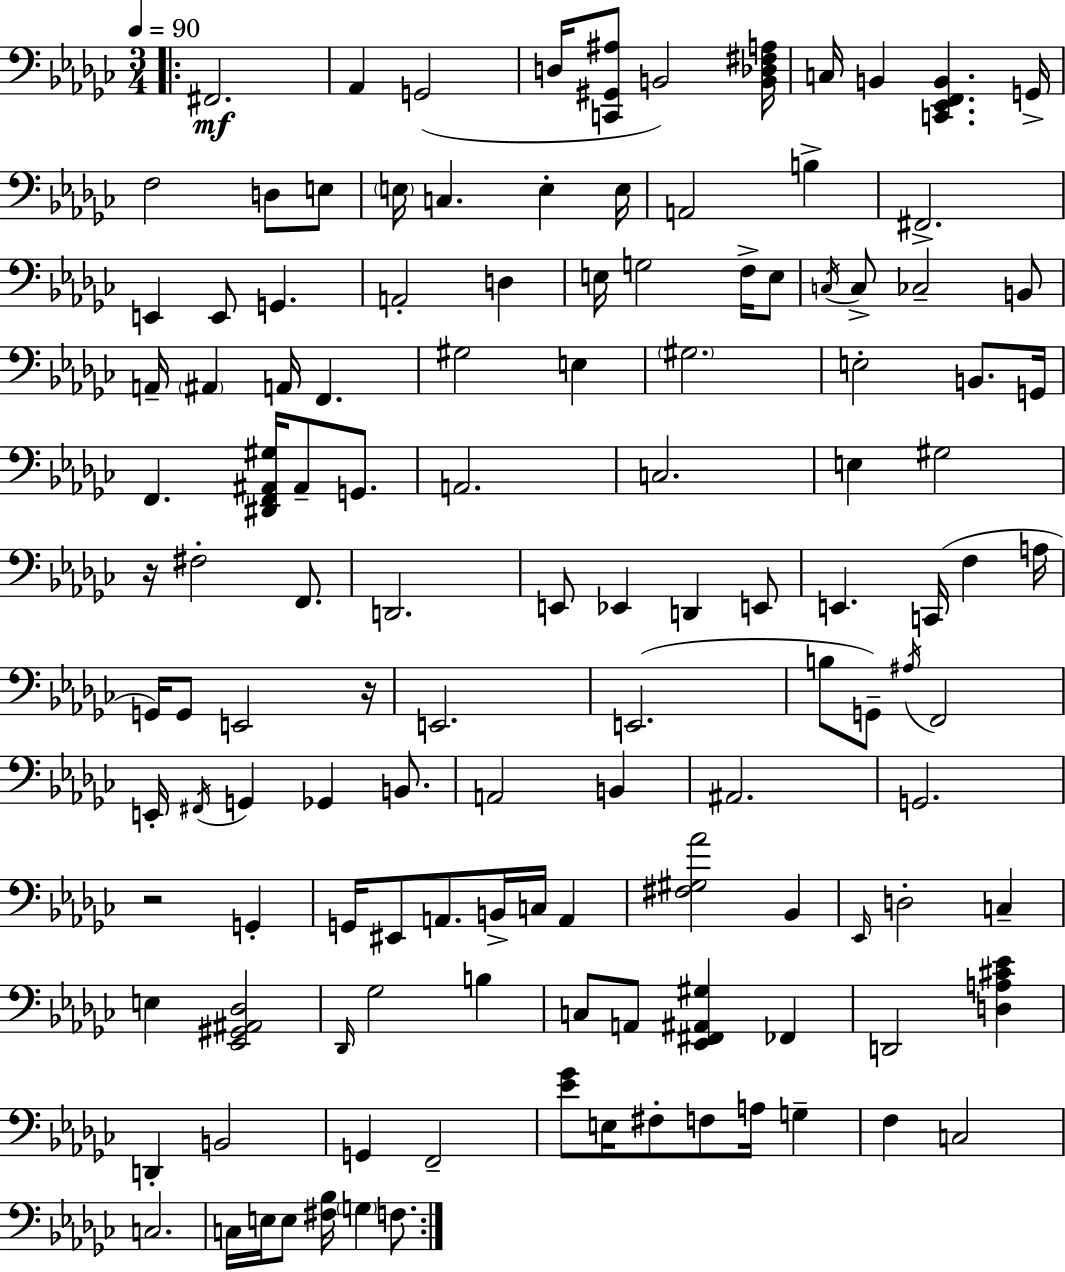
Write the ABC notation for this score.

X:1
T:
M:3/4
L:1/8
Q:1/4=90
K:Ebm clef=bass
|: !mf!^F,,6 | A,,2 (=G,,4 | =D,/2 [=C,,^G,,^A,] =B,,4) [=B,,_D,^F,=A,]/2 | =C,/2 =B,,2 [=C,,E,,F,,=B,,]3 !accent!=G,,/2 |
F,4 =D, =E, | =E,/2 =C,3 .=E,2 =E,/2 | =A,,4 !accent!=B,2 | !accent!^F,,6 |
=E,,2 =E,, =G,,3 | .=A,,4 =D,2 | =E,/2 =G,4 !accent!F,/2 =E, | {/=C,/2} !accent!=C, !tenuto!_C,4 =B,, |
!tenuto!=A,,/2 ^A,,2 =A,,/2 F,,3 | ^G,4 =E,2 | ^G,6 | .=E,4 =B,,3/2 =G,,/2 |
F,,3 [^D,,F,,^A,,^G,]/2 !tenuto!^A,, =G,,3/2 | =A,,6 | =C,6 | =E,2 ^G,4 |
z/2 .^F,4 =F,,3/2 | =D,,6 | =E,, _E,,2 =D,,2 =E,, | =E,,3 (=C,,/2 F,2 =A,/2 |
=G,,/2) =G,, =E,,4 z/2 | =E,,6 | (=E,,6 | =B, !tenuto!=G,,) {/^A,/2} F,,4 |
.=E,,/2 {/^F,,/2} =G,,2 _G,,2 =B,,3/2 | =A,,4 =B,,2 | ^A,,6 | =G,,6 |
z4 .=G,,2 | =G,,/2 ^E,, =A,,3/2 !accent!=B,,/2 =C,/2 =A,,2 | [^F,^G,A]4 B,,2 | {E,,/2} .=D,4 !tenuto!=C,2 |
=E,2 [_E,,^G,,^A,,D,]4 | {D,,/2} G,4 =B,2 | =C, =A,, [E,,^F,,^A,,^G,]2 _F,,2 | =D,,4 [=D,=A,^CE]2 |
.=D,,2 =B,,4 | =G,,2 !tenuto!F,,4 | [EG] =E,/2 .^F, =F, =A,/2 !tenuto!=G,2 | F,2 =C,4 |
=C,6 | =C,/2 =E,/2 =E, [^F,B,]/2 =G,2 =F,3/2 :|